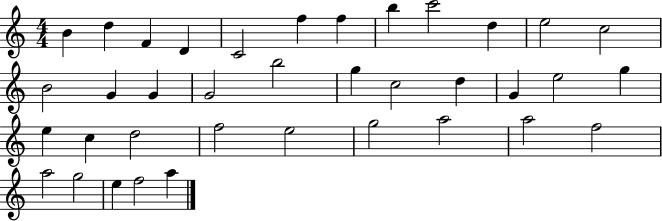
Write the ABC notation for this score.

X:1
T:
M:4/4
L:1/8
K:C
B2 d2 F2 D2 | C4 f2 f2 | b2 c'4 d2 | e4 c4 |
B4 G2 G2 | G4 b4 | g2 c4 d2 | G2 e4 g2 |
e2 c2 d4 | f4 e4 | g4 a4 | a4 f4 |
a4 g4 | e2 f4 a2 |]